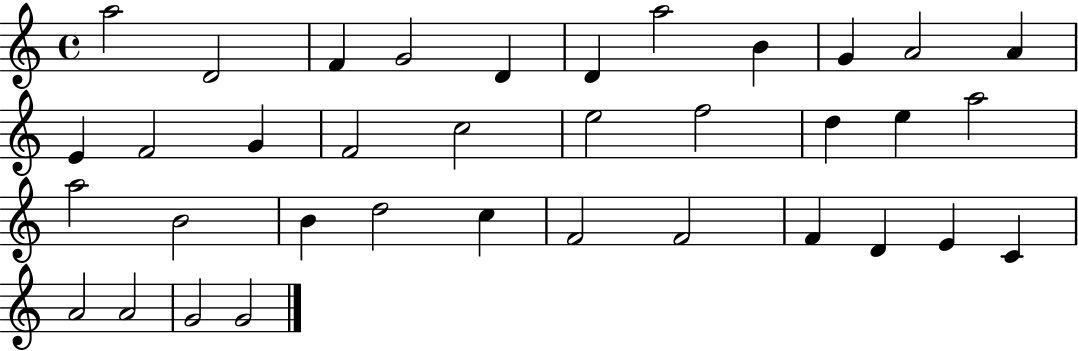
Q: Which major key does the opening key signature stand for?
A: C major